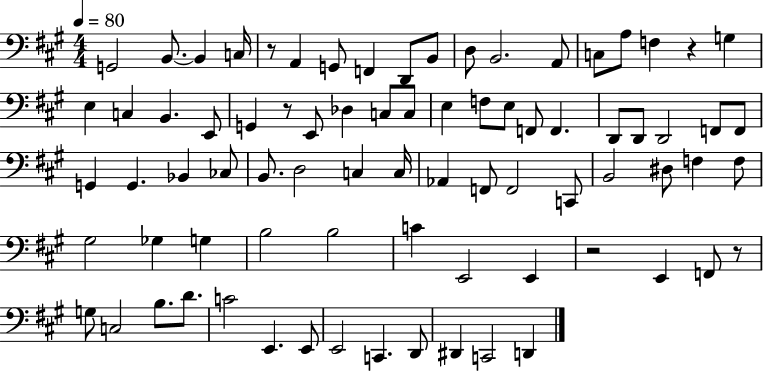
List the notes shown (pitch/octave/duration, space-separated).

G2/h B2/e. B2/q C3/s R/e A2/q G2/e F2/q D2/e B2/e D3/e B2/h. A2/e C3/e A3/e F3/q R/q G3/q E3/q C3/q B2/q. E2/e G2/q R/e E2/e Db3/q C3/e C3/e E3/q F3/e E3/e F2/e F2/q. D2/e D2/e D2/h F2/e F2/e G2/q G2/q. Bb2/q Cb3/e B2/e. D3/h C3/q C3/s Ab2/q F2/e F2/h C2/e B2/h D#3/e F3/q F3/e G#3/h Gb3/q G3/q B3/h B3/h C4/q E2/h E2/q R/h E2/q F2/e R/e G3/e C3/h B3/e. D4/e. C4/h E2/q. E2/e E2/h C2/q. D2/e D#2/q C2/h D2/q